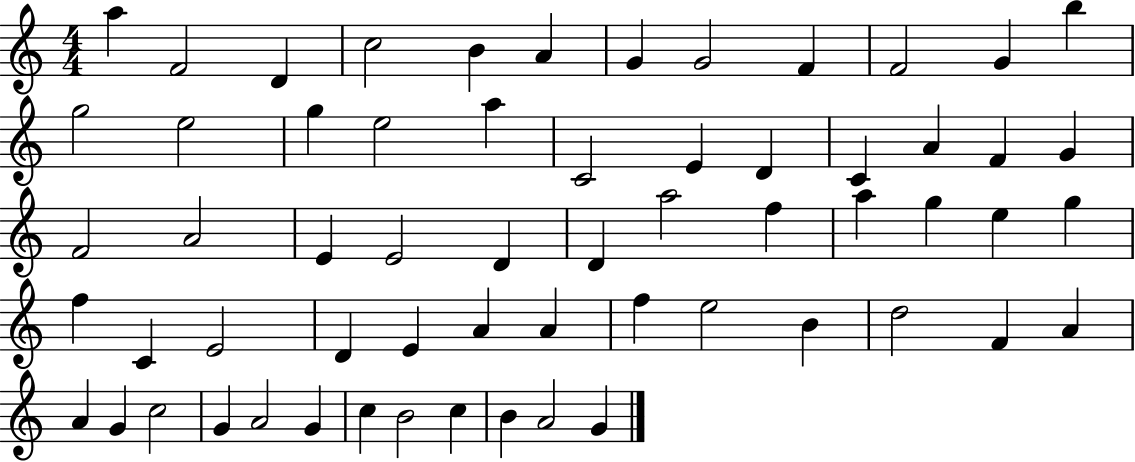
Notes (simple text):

A5/q F4/h D4/q C5/h B4/q A4/q G4/q G4/h F4/q F4/h G4/q B5/q G5/h E5/h G5/q E5/h A5/q C4/h E4/q D4/q C4/q A4/q F4/q G4/q F4/h A4/h E4/q E4/h D4/q D4/q A5/h F5/q A5/q G5/q E5/q G5/q F5/q C4/q E4/h D4/q E4/q A4/q A4/q F5/q E5/h B4/q D5/h F4/q A4/q A4/q G4/q C5/h G4/q A4/h G4/q C5/q B4/h C5/q B4/q A4/h G4/q